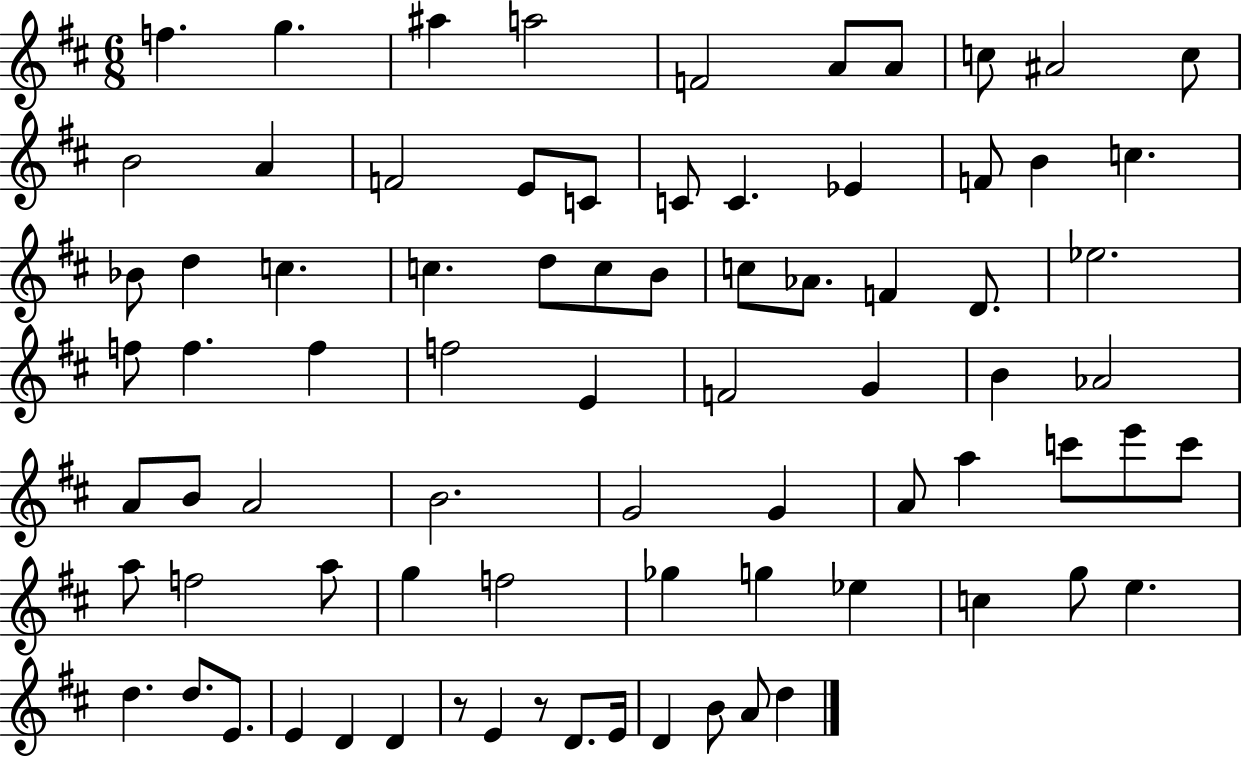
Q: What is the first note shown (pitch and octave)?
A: F5